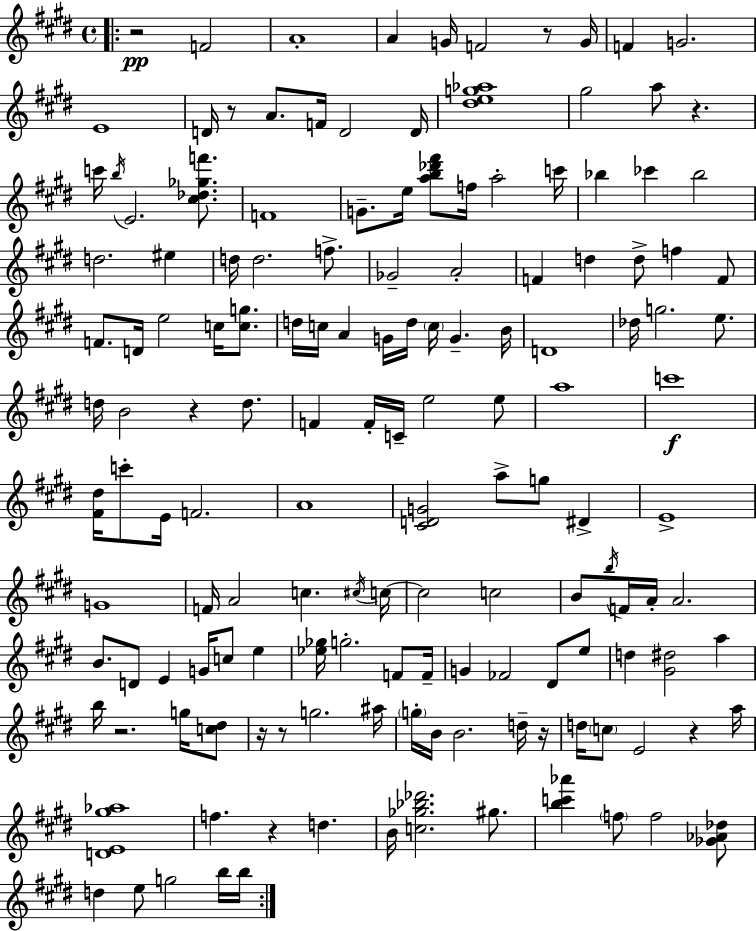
{
  \clef treble
  \time 4/4
  \defaultTimeSignature
  \key e \major
  \repeat volta 2 { \bar ".|:" r2\pp f'2 | a'1-. | a'4 g'16 f'2 r8 g'16 | f'4 g'2. | \break e'1 | d'16 r8 a'8. f'16 d'2 d'16 | <dis'' e'' g'' aes''>1 | gis''2 a''8 r4. | \break c'''16 \acciaccatura { b''16 } e'2. <cis'' des'' ges'' f'''>8. | f'1 | g'8.-- e''16 <a'' b'' des''' fis'''>8 f''16 a''2-. c'''16 | bes''4 ces'''4 bes''2 | \break d''2. eis''4 | d''16 d''2. f''8.-> | ges'2-- a'2-. | f'4 d''4 d''8-> f''4 f'8 | \break f'8. d'16 e''2 c''16 <c'' g''>8. | d''16 c''16 a'4 g'16 d''16 \parenthesize c''16 g'4.-- b'16 | d'1 | des''16 g''2. e''8. | \break d''16 b'2 r4 d''8. | f'4 f'16-. c'16-- e''2 e''8 | a''1 | c'''1\f | \break <fis' dis''>16 c'''8-. e'16 f'2. | a'1 | <cis' d' g'>2 a''8-> g''8 dis'4-> | e'1-> | \break g'1 | f'16 a'2 c''4. \acciaccatura { cis''16 } c''16~ | c''2 c''2 | b'8 \acciaccatura { b''16 } f'16 a'16-. a'2. | \break b'8. d'8 e'4 g'16 c''8 e''4 | <ees'' ges''>16 g''2.-. f'8 f'16-- | g'4 fes'2 dis'8 e''8 | d''4 <gis' dis''>2 a''4 | \break b''16 r2. g''16 <c'' dis''>8 | r16 r8 g''2. ais''16 | \parenthesize g''16-. b'16 b'2. d''16-- r16 | d''16 \parenthesize c''8 e'2 r4 a''16 | \break <d' e' gis'' aes''>1 | f''4. r4 d''4. | b'16 <c'' ges'' bes'' des'''>2. gis''8. | <b'' c''' aes'''>4 \parenthesize f''8 f''2 <ges' aes' des''>8 | \break d''4 e''8 g''2 b''16 b''16 | }
}